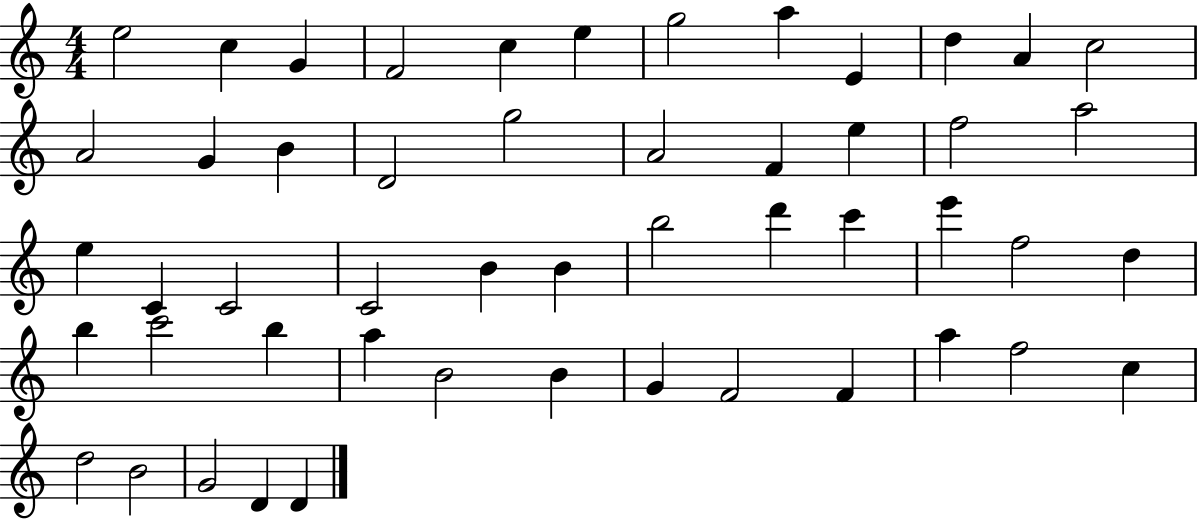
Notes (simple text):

E5/h C5/q G4/q F4/h C5/q E5/q G5/h A5/q E4/q D5/q A4/q C5/h A4/h G4/q B4/q D4/h G5/h A4/h F4/q E5/q F5/h A5/h E5/q C4/q C4/h C4/h B4/q B4/q B5/h D6/q C6/q E6/q F5/h D5/q B5/q C6/h B5/q A5/q B4/h B4/q G4/q F4/h F4/q A5/q F5/h C5/q D5/h B4/h G4/h D4/q D4/q